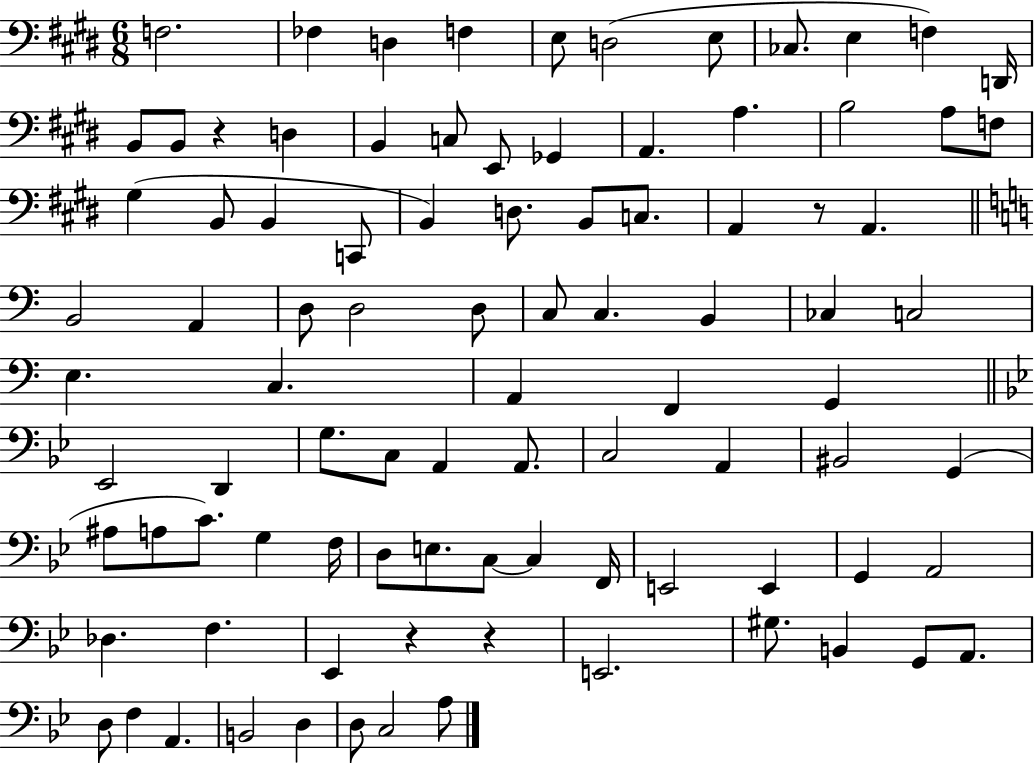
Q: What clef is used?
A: bass